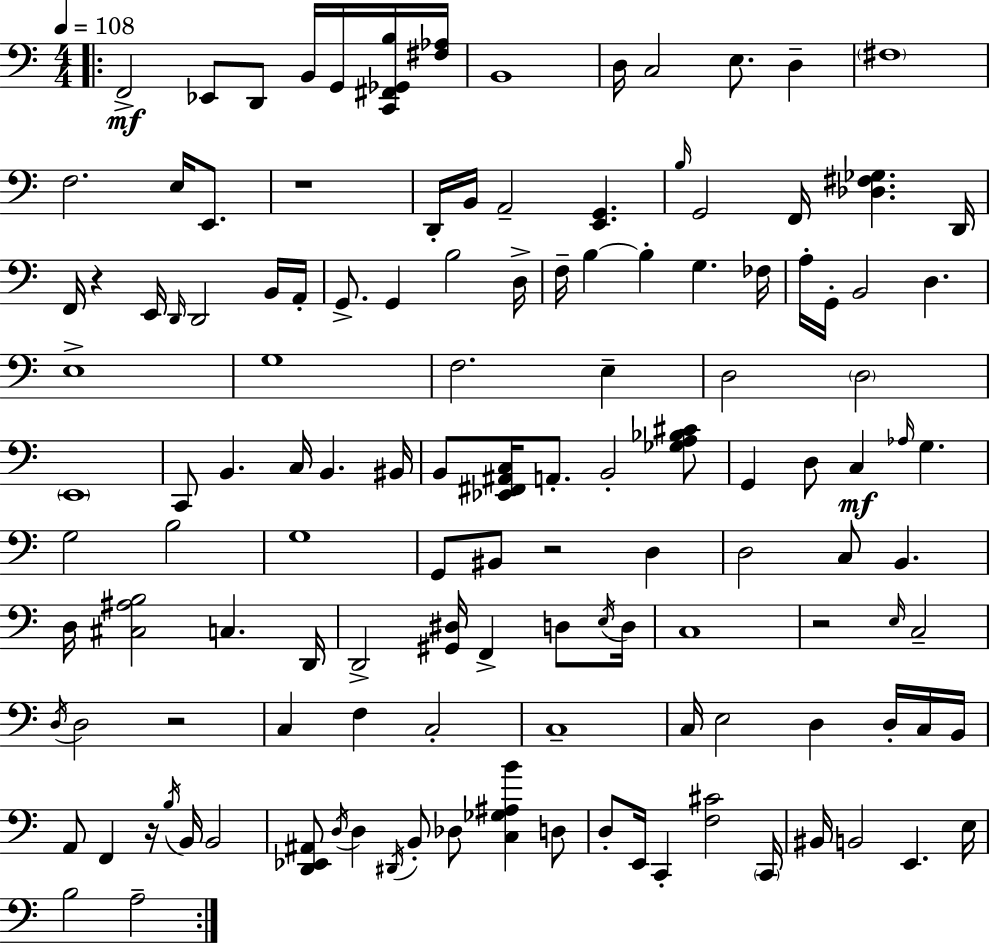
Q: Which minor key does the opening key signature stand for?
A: A minor